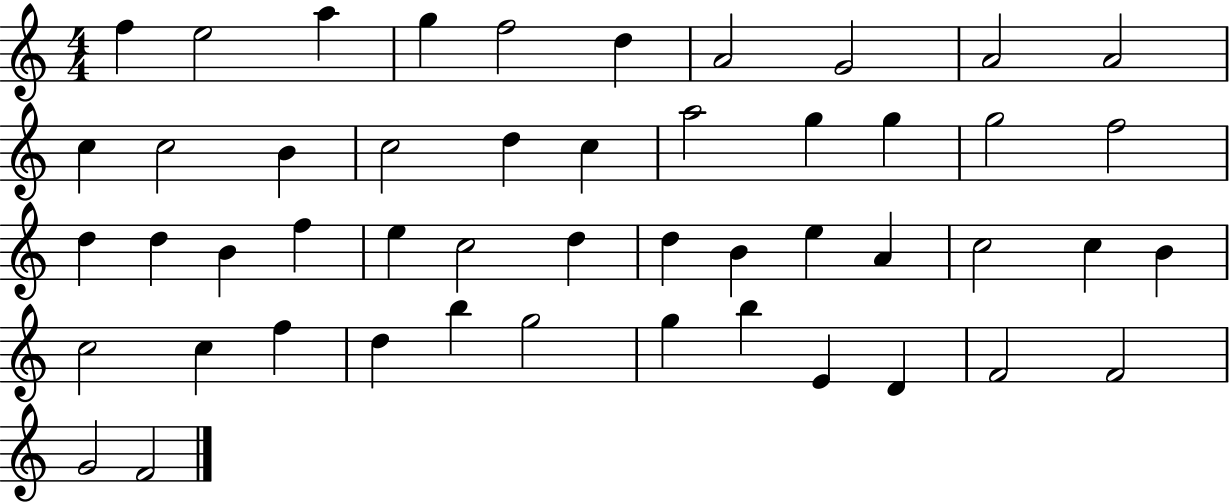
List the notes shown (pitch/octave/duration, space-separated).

F5/q E5/h A5/q G5/q F5/h D5/q A4/h G4/h A4/h A4/h C5/q C5/h B4/q C5/h D5/q C5/q A5/h G5/q G5/q G5/h F5/h D5/q D5/q B4/q F5/q E5/q C5/h D5/q D5/q B4/q E5/q A4/q C5/h C5/q B4/q C5/h C5/q F5/q D5/q B5/q G5/h G5/q B5/q E4/q D4/q F4/h F4/h G4/h F4/h